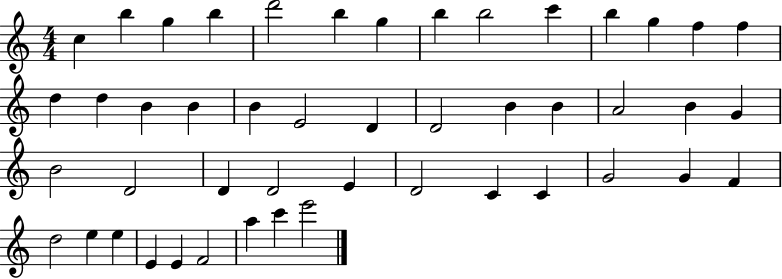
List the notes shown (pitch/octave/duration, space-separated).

C5/q B5/q G5/q B5/q D6/h B5/q G5/q B5/q B5/h C6/q B5/q G5/q F5/q F5/q D5/q D5/q B4/q B4/q B4/q E4/h D4/q D4/h B4/q B4/q A4/h B4/q G4/q B4/h D4/h D4/q D4/h E4/q D4/h C4/q C4/q G4/h G4/q F4/q D5/h E5/q E5/q E4/q E4/q F4/h A5/q C6/q E6/h